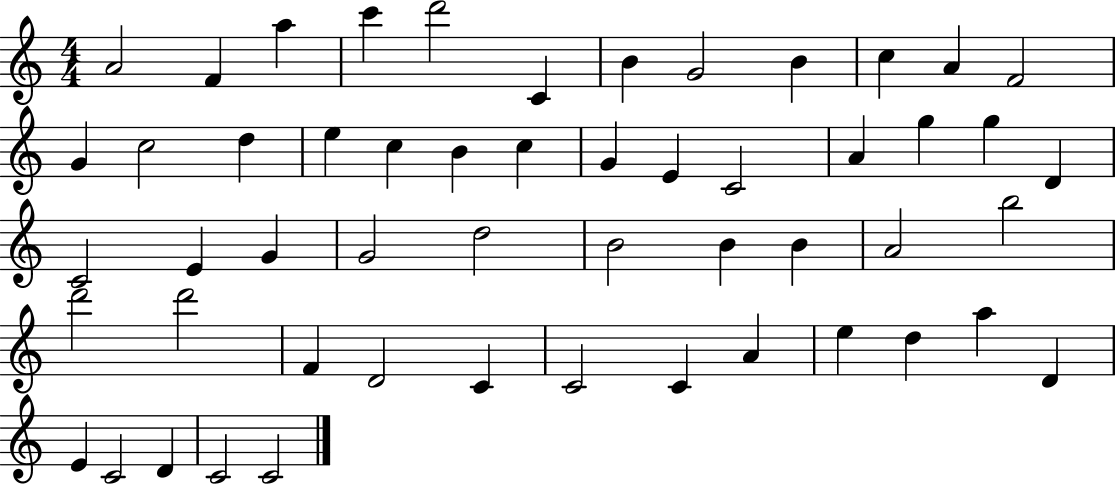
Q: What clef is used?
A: treble